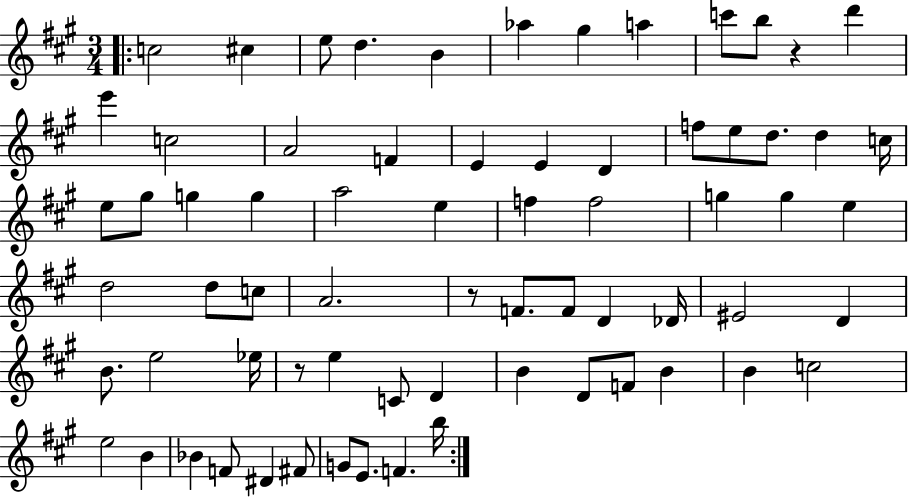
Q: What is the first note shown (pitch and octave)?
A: C5